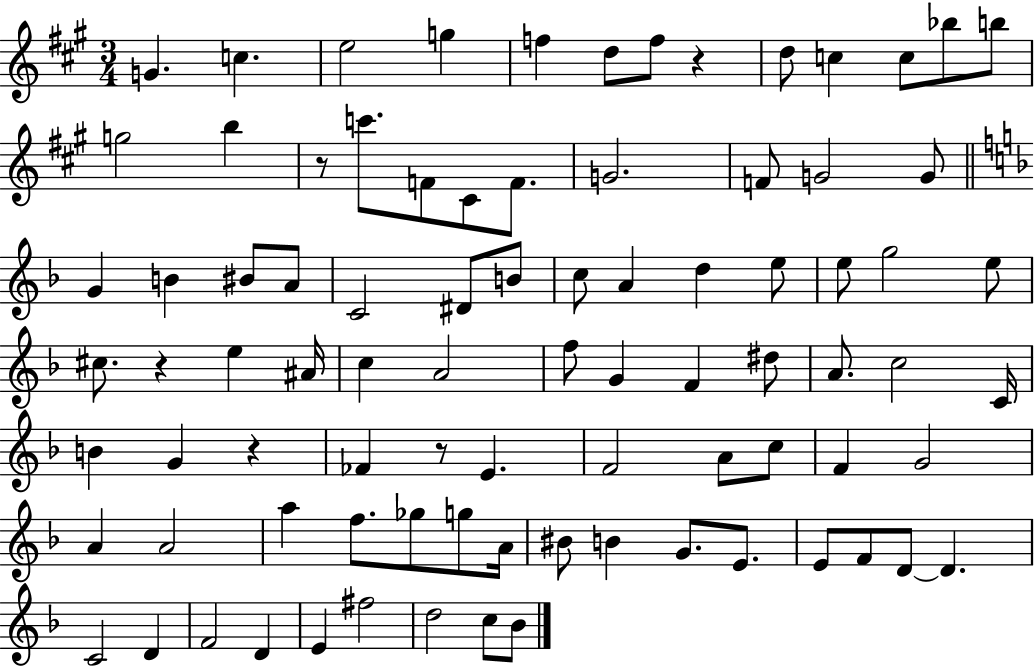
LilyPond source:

{
  \clef treble
  \numericTimeSignature
  \time 3/4
  \key a \major
  g'4. c''4. | e''2 g''4 | f''4 d''8 f''8 r4 | d''8 c''4 c''8 bes''8 b''8 | \break g''2 b''4 | r8 c'''8. f'8 cis'8 f'8. | g'2. | f'8 g'2 g'8 | \break \bar "||" \break \key d \minor g'4 b'4 bis'8 a'8 | c'2 dis'8 b'8 | c''8 a'4 d''4 e''8 | e''8 g''2 e''8 | \break cis''8. r4 e''4 ais'16 | c''4 a'2 | f''8 g'4 f'4 dis''8 | a'8. c''2 c'16 | \break b'4 g'4 r4 | fes'4 r8 e'4. | f'2 a'8 c''8 | f'4 g'2 | \break a'4 a'2 | a''4 f''8. ges''8 g''8 a'16 | bis'8 b'4 g'8. e'8. | e'8 f'8 d'8~ d'4. | \break c'2 d'4 | f'2 d'4 | e'4 fis''2 | d''2 c''8 bes'8 | \break \bar "|."
}